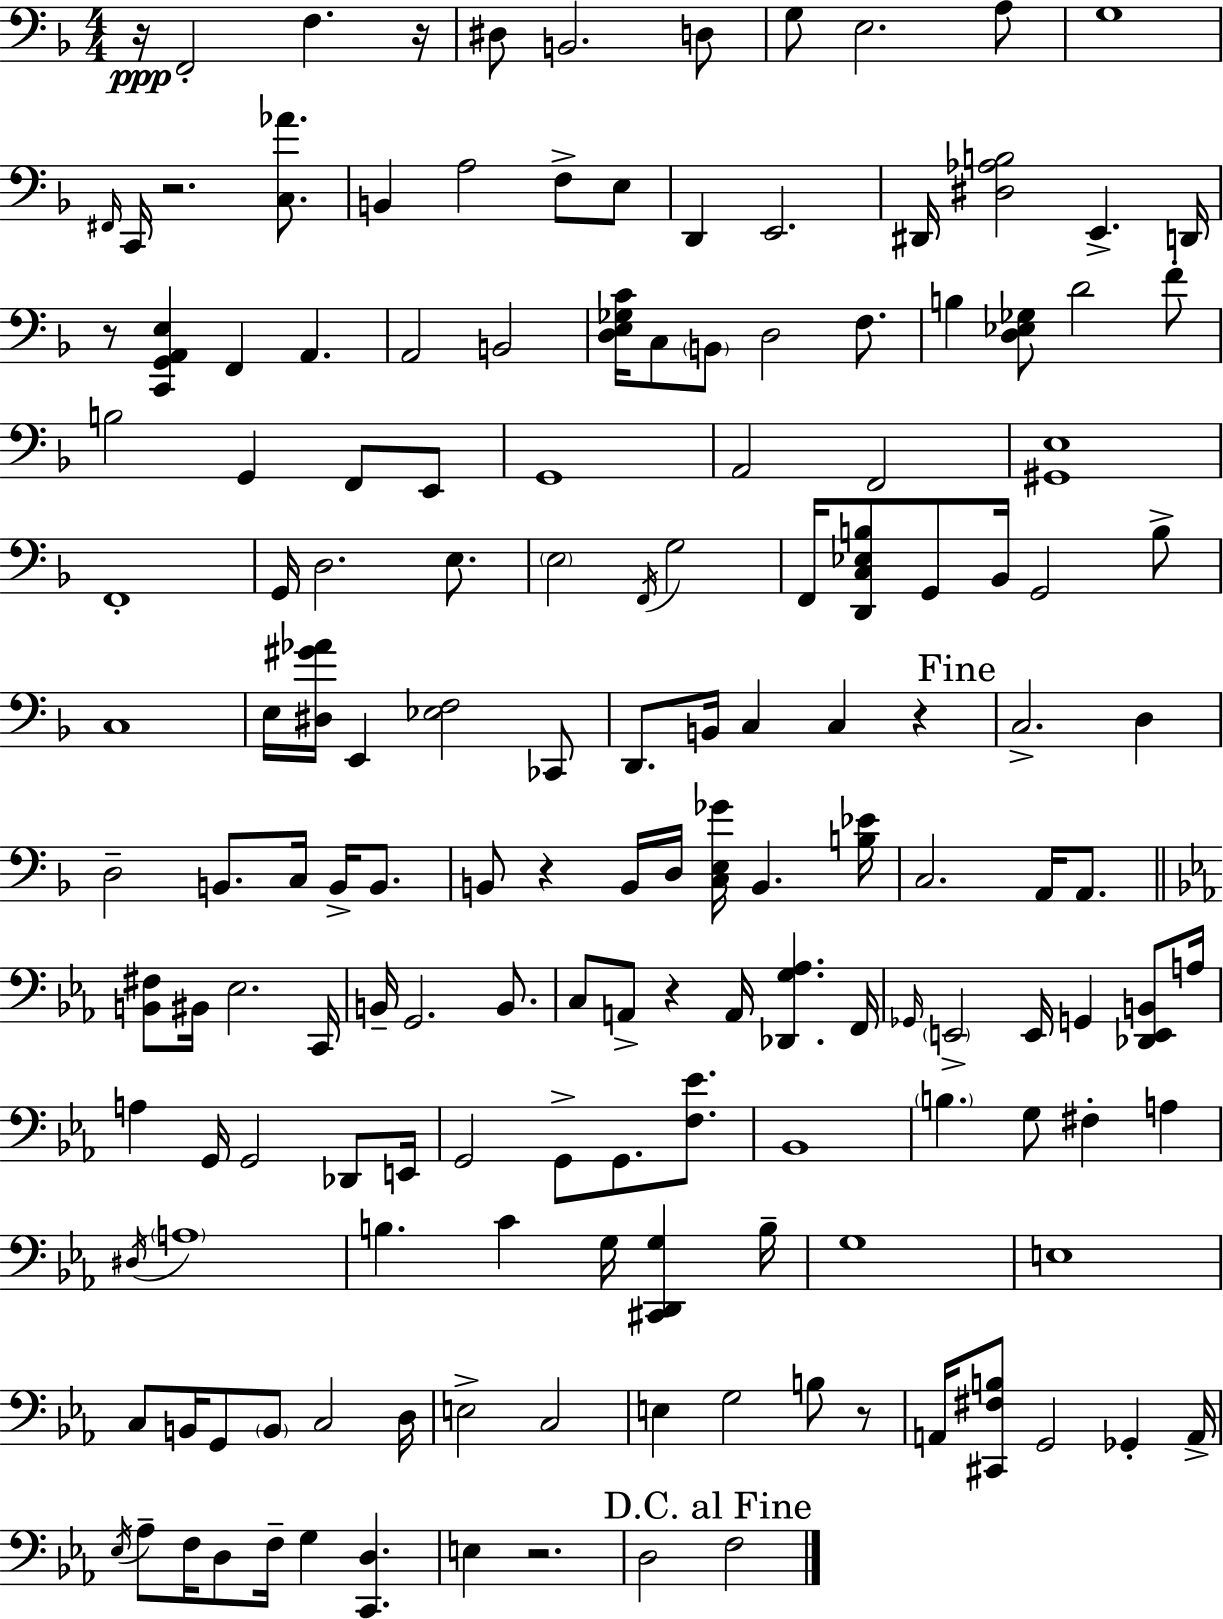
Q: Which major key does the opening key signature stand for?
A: F major